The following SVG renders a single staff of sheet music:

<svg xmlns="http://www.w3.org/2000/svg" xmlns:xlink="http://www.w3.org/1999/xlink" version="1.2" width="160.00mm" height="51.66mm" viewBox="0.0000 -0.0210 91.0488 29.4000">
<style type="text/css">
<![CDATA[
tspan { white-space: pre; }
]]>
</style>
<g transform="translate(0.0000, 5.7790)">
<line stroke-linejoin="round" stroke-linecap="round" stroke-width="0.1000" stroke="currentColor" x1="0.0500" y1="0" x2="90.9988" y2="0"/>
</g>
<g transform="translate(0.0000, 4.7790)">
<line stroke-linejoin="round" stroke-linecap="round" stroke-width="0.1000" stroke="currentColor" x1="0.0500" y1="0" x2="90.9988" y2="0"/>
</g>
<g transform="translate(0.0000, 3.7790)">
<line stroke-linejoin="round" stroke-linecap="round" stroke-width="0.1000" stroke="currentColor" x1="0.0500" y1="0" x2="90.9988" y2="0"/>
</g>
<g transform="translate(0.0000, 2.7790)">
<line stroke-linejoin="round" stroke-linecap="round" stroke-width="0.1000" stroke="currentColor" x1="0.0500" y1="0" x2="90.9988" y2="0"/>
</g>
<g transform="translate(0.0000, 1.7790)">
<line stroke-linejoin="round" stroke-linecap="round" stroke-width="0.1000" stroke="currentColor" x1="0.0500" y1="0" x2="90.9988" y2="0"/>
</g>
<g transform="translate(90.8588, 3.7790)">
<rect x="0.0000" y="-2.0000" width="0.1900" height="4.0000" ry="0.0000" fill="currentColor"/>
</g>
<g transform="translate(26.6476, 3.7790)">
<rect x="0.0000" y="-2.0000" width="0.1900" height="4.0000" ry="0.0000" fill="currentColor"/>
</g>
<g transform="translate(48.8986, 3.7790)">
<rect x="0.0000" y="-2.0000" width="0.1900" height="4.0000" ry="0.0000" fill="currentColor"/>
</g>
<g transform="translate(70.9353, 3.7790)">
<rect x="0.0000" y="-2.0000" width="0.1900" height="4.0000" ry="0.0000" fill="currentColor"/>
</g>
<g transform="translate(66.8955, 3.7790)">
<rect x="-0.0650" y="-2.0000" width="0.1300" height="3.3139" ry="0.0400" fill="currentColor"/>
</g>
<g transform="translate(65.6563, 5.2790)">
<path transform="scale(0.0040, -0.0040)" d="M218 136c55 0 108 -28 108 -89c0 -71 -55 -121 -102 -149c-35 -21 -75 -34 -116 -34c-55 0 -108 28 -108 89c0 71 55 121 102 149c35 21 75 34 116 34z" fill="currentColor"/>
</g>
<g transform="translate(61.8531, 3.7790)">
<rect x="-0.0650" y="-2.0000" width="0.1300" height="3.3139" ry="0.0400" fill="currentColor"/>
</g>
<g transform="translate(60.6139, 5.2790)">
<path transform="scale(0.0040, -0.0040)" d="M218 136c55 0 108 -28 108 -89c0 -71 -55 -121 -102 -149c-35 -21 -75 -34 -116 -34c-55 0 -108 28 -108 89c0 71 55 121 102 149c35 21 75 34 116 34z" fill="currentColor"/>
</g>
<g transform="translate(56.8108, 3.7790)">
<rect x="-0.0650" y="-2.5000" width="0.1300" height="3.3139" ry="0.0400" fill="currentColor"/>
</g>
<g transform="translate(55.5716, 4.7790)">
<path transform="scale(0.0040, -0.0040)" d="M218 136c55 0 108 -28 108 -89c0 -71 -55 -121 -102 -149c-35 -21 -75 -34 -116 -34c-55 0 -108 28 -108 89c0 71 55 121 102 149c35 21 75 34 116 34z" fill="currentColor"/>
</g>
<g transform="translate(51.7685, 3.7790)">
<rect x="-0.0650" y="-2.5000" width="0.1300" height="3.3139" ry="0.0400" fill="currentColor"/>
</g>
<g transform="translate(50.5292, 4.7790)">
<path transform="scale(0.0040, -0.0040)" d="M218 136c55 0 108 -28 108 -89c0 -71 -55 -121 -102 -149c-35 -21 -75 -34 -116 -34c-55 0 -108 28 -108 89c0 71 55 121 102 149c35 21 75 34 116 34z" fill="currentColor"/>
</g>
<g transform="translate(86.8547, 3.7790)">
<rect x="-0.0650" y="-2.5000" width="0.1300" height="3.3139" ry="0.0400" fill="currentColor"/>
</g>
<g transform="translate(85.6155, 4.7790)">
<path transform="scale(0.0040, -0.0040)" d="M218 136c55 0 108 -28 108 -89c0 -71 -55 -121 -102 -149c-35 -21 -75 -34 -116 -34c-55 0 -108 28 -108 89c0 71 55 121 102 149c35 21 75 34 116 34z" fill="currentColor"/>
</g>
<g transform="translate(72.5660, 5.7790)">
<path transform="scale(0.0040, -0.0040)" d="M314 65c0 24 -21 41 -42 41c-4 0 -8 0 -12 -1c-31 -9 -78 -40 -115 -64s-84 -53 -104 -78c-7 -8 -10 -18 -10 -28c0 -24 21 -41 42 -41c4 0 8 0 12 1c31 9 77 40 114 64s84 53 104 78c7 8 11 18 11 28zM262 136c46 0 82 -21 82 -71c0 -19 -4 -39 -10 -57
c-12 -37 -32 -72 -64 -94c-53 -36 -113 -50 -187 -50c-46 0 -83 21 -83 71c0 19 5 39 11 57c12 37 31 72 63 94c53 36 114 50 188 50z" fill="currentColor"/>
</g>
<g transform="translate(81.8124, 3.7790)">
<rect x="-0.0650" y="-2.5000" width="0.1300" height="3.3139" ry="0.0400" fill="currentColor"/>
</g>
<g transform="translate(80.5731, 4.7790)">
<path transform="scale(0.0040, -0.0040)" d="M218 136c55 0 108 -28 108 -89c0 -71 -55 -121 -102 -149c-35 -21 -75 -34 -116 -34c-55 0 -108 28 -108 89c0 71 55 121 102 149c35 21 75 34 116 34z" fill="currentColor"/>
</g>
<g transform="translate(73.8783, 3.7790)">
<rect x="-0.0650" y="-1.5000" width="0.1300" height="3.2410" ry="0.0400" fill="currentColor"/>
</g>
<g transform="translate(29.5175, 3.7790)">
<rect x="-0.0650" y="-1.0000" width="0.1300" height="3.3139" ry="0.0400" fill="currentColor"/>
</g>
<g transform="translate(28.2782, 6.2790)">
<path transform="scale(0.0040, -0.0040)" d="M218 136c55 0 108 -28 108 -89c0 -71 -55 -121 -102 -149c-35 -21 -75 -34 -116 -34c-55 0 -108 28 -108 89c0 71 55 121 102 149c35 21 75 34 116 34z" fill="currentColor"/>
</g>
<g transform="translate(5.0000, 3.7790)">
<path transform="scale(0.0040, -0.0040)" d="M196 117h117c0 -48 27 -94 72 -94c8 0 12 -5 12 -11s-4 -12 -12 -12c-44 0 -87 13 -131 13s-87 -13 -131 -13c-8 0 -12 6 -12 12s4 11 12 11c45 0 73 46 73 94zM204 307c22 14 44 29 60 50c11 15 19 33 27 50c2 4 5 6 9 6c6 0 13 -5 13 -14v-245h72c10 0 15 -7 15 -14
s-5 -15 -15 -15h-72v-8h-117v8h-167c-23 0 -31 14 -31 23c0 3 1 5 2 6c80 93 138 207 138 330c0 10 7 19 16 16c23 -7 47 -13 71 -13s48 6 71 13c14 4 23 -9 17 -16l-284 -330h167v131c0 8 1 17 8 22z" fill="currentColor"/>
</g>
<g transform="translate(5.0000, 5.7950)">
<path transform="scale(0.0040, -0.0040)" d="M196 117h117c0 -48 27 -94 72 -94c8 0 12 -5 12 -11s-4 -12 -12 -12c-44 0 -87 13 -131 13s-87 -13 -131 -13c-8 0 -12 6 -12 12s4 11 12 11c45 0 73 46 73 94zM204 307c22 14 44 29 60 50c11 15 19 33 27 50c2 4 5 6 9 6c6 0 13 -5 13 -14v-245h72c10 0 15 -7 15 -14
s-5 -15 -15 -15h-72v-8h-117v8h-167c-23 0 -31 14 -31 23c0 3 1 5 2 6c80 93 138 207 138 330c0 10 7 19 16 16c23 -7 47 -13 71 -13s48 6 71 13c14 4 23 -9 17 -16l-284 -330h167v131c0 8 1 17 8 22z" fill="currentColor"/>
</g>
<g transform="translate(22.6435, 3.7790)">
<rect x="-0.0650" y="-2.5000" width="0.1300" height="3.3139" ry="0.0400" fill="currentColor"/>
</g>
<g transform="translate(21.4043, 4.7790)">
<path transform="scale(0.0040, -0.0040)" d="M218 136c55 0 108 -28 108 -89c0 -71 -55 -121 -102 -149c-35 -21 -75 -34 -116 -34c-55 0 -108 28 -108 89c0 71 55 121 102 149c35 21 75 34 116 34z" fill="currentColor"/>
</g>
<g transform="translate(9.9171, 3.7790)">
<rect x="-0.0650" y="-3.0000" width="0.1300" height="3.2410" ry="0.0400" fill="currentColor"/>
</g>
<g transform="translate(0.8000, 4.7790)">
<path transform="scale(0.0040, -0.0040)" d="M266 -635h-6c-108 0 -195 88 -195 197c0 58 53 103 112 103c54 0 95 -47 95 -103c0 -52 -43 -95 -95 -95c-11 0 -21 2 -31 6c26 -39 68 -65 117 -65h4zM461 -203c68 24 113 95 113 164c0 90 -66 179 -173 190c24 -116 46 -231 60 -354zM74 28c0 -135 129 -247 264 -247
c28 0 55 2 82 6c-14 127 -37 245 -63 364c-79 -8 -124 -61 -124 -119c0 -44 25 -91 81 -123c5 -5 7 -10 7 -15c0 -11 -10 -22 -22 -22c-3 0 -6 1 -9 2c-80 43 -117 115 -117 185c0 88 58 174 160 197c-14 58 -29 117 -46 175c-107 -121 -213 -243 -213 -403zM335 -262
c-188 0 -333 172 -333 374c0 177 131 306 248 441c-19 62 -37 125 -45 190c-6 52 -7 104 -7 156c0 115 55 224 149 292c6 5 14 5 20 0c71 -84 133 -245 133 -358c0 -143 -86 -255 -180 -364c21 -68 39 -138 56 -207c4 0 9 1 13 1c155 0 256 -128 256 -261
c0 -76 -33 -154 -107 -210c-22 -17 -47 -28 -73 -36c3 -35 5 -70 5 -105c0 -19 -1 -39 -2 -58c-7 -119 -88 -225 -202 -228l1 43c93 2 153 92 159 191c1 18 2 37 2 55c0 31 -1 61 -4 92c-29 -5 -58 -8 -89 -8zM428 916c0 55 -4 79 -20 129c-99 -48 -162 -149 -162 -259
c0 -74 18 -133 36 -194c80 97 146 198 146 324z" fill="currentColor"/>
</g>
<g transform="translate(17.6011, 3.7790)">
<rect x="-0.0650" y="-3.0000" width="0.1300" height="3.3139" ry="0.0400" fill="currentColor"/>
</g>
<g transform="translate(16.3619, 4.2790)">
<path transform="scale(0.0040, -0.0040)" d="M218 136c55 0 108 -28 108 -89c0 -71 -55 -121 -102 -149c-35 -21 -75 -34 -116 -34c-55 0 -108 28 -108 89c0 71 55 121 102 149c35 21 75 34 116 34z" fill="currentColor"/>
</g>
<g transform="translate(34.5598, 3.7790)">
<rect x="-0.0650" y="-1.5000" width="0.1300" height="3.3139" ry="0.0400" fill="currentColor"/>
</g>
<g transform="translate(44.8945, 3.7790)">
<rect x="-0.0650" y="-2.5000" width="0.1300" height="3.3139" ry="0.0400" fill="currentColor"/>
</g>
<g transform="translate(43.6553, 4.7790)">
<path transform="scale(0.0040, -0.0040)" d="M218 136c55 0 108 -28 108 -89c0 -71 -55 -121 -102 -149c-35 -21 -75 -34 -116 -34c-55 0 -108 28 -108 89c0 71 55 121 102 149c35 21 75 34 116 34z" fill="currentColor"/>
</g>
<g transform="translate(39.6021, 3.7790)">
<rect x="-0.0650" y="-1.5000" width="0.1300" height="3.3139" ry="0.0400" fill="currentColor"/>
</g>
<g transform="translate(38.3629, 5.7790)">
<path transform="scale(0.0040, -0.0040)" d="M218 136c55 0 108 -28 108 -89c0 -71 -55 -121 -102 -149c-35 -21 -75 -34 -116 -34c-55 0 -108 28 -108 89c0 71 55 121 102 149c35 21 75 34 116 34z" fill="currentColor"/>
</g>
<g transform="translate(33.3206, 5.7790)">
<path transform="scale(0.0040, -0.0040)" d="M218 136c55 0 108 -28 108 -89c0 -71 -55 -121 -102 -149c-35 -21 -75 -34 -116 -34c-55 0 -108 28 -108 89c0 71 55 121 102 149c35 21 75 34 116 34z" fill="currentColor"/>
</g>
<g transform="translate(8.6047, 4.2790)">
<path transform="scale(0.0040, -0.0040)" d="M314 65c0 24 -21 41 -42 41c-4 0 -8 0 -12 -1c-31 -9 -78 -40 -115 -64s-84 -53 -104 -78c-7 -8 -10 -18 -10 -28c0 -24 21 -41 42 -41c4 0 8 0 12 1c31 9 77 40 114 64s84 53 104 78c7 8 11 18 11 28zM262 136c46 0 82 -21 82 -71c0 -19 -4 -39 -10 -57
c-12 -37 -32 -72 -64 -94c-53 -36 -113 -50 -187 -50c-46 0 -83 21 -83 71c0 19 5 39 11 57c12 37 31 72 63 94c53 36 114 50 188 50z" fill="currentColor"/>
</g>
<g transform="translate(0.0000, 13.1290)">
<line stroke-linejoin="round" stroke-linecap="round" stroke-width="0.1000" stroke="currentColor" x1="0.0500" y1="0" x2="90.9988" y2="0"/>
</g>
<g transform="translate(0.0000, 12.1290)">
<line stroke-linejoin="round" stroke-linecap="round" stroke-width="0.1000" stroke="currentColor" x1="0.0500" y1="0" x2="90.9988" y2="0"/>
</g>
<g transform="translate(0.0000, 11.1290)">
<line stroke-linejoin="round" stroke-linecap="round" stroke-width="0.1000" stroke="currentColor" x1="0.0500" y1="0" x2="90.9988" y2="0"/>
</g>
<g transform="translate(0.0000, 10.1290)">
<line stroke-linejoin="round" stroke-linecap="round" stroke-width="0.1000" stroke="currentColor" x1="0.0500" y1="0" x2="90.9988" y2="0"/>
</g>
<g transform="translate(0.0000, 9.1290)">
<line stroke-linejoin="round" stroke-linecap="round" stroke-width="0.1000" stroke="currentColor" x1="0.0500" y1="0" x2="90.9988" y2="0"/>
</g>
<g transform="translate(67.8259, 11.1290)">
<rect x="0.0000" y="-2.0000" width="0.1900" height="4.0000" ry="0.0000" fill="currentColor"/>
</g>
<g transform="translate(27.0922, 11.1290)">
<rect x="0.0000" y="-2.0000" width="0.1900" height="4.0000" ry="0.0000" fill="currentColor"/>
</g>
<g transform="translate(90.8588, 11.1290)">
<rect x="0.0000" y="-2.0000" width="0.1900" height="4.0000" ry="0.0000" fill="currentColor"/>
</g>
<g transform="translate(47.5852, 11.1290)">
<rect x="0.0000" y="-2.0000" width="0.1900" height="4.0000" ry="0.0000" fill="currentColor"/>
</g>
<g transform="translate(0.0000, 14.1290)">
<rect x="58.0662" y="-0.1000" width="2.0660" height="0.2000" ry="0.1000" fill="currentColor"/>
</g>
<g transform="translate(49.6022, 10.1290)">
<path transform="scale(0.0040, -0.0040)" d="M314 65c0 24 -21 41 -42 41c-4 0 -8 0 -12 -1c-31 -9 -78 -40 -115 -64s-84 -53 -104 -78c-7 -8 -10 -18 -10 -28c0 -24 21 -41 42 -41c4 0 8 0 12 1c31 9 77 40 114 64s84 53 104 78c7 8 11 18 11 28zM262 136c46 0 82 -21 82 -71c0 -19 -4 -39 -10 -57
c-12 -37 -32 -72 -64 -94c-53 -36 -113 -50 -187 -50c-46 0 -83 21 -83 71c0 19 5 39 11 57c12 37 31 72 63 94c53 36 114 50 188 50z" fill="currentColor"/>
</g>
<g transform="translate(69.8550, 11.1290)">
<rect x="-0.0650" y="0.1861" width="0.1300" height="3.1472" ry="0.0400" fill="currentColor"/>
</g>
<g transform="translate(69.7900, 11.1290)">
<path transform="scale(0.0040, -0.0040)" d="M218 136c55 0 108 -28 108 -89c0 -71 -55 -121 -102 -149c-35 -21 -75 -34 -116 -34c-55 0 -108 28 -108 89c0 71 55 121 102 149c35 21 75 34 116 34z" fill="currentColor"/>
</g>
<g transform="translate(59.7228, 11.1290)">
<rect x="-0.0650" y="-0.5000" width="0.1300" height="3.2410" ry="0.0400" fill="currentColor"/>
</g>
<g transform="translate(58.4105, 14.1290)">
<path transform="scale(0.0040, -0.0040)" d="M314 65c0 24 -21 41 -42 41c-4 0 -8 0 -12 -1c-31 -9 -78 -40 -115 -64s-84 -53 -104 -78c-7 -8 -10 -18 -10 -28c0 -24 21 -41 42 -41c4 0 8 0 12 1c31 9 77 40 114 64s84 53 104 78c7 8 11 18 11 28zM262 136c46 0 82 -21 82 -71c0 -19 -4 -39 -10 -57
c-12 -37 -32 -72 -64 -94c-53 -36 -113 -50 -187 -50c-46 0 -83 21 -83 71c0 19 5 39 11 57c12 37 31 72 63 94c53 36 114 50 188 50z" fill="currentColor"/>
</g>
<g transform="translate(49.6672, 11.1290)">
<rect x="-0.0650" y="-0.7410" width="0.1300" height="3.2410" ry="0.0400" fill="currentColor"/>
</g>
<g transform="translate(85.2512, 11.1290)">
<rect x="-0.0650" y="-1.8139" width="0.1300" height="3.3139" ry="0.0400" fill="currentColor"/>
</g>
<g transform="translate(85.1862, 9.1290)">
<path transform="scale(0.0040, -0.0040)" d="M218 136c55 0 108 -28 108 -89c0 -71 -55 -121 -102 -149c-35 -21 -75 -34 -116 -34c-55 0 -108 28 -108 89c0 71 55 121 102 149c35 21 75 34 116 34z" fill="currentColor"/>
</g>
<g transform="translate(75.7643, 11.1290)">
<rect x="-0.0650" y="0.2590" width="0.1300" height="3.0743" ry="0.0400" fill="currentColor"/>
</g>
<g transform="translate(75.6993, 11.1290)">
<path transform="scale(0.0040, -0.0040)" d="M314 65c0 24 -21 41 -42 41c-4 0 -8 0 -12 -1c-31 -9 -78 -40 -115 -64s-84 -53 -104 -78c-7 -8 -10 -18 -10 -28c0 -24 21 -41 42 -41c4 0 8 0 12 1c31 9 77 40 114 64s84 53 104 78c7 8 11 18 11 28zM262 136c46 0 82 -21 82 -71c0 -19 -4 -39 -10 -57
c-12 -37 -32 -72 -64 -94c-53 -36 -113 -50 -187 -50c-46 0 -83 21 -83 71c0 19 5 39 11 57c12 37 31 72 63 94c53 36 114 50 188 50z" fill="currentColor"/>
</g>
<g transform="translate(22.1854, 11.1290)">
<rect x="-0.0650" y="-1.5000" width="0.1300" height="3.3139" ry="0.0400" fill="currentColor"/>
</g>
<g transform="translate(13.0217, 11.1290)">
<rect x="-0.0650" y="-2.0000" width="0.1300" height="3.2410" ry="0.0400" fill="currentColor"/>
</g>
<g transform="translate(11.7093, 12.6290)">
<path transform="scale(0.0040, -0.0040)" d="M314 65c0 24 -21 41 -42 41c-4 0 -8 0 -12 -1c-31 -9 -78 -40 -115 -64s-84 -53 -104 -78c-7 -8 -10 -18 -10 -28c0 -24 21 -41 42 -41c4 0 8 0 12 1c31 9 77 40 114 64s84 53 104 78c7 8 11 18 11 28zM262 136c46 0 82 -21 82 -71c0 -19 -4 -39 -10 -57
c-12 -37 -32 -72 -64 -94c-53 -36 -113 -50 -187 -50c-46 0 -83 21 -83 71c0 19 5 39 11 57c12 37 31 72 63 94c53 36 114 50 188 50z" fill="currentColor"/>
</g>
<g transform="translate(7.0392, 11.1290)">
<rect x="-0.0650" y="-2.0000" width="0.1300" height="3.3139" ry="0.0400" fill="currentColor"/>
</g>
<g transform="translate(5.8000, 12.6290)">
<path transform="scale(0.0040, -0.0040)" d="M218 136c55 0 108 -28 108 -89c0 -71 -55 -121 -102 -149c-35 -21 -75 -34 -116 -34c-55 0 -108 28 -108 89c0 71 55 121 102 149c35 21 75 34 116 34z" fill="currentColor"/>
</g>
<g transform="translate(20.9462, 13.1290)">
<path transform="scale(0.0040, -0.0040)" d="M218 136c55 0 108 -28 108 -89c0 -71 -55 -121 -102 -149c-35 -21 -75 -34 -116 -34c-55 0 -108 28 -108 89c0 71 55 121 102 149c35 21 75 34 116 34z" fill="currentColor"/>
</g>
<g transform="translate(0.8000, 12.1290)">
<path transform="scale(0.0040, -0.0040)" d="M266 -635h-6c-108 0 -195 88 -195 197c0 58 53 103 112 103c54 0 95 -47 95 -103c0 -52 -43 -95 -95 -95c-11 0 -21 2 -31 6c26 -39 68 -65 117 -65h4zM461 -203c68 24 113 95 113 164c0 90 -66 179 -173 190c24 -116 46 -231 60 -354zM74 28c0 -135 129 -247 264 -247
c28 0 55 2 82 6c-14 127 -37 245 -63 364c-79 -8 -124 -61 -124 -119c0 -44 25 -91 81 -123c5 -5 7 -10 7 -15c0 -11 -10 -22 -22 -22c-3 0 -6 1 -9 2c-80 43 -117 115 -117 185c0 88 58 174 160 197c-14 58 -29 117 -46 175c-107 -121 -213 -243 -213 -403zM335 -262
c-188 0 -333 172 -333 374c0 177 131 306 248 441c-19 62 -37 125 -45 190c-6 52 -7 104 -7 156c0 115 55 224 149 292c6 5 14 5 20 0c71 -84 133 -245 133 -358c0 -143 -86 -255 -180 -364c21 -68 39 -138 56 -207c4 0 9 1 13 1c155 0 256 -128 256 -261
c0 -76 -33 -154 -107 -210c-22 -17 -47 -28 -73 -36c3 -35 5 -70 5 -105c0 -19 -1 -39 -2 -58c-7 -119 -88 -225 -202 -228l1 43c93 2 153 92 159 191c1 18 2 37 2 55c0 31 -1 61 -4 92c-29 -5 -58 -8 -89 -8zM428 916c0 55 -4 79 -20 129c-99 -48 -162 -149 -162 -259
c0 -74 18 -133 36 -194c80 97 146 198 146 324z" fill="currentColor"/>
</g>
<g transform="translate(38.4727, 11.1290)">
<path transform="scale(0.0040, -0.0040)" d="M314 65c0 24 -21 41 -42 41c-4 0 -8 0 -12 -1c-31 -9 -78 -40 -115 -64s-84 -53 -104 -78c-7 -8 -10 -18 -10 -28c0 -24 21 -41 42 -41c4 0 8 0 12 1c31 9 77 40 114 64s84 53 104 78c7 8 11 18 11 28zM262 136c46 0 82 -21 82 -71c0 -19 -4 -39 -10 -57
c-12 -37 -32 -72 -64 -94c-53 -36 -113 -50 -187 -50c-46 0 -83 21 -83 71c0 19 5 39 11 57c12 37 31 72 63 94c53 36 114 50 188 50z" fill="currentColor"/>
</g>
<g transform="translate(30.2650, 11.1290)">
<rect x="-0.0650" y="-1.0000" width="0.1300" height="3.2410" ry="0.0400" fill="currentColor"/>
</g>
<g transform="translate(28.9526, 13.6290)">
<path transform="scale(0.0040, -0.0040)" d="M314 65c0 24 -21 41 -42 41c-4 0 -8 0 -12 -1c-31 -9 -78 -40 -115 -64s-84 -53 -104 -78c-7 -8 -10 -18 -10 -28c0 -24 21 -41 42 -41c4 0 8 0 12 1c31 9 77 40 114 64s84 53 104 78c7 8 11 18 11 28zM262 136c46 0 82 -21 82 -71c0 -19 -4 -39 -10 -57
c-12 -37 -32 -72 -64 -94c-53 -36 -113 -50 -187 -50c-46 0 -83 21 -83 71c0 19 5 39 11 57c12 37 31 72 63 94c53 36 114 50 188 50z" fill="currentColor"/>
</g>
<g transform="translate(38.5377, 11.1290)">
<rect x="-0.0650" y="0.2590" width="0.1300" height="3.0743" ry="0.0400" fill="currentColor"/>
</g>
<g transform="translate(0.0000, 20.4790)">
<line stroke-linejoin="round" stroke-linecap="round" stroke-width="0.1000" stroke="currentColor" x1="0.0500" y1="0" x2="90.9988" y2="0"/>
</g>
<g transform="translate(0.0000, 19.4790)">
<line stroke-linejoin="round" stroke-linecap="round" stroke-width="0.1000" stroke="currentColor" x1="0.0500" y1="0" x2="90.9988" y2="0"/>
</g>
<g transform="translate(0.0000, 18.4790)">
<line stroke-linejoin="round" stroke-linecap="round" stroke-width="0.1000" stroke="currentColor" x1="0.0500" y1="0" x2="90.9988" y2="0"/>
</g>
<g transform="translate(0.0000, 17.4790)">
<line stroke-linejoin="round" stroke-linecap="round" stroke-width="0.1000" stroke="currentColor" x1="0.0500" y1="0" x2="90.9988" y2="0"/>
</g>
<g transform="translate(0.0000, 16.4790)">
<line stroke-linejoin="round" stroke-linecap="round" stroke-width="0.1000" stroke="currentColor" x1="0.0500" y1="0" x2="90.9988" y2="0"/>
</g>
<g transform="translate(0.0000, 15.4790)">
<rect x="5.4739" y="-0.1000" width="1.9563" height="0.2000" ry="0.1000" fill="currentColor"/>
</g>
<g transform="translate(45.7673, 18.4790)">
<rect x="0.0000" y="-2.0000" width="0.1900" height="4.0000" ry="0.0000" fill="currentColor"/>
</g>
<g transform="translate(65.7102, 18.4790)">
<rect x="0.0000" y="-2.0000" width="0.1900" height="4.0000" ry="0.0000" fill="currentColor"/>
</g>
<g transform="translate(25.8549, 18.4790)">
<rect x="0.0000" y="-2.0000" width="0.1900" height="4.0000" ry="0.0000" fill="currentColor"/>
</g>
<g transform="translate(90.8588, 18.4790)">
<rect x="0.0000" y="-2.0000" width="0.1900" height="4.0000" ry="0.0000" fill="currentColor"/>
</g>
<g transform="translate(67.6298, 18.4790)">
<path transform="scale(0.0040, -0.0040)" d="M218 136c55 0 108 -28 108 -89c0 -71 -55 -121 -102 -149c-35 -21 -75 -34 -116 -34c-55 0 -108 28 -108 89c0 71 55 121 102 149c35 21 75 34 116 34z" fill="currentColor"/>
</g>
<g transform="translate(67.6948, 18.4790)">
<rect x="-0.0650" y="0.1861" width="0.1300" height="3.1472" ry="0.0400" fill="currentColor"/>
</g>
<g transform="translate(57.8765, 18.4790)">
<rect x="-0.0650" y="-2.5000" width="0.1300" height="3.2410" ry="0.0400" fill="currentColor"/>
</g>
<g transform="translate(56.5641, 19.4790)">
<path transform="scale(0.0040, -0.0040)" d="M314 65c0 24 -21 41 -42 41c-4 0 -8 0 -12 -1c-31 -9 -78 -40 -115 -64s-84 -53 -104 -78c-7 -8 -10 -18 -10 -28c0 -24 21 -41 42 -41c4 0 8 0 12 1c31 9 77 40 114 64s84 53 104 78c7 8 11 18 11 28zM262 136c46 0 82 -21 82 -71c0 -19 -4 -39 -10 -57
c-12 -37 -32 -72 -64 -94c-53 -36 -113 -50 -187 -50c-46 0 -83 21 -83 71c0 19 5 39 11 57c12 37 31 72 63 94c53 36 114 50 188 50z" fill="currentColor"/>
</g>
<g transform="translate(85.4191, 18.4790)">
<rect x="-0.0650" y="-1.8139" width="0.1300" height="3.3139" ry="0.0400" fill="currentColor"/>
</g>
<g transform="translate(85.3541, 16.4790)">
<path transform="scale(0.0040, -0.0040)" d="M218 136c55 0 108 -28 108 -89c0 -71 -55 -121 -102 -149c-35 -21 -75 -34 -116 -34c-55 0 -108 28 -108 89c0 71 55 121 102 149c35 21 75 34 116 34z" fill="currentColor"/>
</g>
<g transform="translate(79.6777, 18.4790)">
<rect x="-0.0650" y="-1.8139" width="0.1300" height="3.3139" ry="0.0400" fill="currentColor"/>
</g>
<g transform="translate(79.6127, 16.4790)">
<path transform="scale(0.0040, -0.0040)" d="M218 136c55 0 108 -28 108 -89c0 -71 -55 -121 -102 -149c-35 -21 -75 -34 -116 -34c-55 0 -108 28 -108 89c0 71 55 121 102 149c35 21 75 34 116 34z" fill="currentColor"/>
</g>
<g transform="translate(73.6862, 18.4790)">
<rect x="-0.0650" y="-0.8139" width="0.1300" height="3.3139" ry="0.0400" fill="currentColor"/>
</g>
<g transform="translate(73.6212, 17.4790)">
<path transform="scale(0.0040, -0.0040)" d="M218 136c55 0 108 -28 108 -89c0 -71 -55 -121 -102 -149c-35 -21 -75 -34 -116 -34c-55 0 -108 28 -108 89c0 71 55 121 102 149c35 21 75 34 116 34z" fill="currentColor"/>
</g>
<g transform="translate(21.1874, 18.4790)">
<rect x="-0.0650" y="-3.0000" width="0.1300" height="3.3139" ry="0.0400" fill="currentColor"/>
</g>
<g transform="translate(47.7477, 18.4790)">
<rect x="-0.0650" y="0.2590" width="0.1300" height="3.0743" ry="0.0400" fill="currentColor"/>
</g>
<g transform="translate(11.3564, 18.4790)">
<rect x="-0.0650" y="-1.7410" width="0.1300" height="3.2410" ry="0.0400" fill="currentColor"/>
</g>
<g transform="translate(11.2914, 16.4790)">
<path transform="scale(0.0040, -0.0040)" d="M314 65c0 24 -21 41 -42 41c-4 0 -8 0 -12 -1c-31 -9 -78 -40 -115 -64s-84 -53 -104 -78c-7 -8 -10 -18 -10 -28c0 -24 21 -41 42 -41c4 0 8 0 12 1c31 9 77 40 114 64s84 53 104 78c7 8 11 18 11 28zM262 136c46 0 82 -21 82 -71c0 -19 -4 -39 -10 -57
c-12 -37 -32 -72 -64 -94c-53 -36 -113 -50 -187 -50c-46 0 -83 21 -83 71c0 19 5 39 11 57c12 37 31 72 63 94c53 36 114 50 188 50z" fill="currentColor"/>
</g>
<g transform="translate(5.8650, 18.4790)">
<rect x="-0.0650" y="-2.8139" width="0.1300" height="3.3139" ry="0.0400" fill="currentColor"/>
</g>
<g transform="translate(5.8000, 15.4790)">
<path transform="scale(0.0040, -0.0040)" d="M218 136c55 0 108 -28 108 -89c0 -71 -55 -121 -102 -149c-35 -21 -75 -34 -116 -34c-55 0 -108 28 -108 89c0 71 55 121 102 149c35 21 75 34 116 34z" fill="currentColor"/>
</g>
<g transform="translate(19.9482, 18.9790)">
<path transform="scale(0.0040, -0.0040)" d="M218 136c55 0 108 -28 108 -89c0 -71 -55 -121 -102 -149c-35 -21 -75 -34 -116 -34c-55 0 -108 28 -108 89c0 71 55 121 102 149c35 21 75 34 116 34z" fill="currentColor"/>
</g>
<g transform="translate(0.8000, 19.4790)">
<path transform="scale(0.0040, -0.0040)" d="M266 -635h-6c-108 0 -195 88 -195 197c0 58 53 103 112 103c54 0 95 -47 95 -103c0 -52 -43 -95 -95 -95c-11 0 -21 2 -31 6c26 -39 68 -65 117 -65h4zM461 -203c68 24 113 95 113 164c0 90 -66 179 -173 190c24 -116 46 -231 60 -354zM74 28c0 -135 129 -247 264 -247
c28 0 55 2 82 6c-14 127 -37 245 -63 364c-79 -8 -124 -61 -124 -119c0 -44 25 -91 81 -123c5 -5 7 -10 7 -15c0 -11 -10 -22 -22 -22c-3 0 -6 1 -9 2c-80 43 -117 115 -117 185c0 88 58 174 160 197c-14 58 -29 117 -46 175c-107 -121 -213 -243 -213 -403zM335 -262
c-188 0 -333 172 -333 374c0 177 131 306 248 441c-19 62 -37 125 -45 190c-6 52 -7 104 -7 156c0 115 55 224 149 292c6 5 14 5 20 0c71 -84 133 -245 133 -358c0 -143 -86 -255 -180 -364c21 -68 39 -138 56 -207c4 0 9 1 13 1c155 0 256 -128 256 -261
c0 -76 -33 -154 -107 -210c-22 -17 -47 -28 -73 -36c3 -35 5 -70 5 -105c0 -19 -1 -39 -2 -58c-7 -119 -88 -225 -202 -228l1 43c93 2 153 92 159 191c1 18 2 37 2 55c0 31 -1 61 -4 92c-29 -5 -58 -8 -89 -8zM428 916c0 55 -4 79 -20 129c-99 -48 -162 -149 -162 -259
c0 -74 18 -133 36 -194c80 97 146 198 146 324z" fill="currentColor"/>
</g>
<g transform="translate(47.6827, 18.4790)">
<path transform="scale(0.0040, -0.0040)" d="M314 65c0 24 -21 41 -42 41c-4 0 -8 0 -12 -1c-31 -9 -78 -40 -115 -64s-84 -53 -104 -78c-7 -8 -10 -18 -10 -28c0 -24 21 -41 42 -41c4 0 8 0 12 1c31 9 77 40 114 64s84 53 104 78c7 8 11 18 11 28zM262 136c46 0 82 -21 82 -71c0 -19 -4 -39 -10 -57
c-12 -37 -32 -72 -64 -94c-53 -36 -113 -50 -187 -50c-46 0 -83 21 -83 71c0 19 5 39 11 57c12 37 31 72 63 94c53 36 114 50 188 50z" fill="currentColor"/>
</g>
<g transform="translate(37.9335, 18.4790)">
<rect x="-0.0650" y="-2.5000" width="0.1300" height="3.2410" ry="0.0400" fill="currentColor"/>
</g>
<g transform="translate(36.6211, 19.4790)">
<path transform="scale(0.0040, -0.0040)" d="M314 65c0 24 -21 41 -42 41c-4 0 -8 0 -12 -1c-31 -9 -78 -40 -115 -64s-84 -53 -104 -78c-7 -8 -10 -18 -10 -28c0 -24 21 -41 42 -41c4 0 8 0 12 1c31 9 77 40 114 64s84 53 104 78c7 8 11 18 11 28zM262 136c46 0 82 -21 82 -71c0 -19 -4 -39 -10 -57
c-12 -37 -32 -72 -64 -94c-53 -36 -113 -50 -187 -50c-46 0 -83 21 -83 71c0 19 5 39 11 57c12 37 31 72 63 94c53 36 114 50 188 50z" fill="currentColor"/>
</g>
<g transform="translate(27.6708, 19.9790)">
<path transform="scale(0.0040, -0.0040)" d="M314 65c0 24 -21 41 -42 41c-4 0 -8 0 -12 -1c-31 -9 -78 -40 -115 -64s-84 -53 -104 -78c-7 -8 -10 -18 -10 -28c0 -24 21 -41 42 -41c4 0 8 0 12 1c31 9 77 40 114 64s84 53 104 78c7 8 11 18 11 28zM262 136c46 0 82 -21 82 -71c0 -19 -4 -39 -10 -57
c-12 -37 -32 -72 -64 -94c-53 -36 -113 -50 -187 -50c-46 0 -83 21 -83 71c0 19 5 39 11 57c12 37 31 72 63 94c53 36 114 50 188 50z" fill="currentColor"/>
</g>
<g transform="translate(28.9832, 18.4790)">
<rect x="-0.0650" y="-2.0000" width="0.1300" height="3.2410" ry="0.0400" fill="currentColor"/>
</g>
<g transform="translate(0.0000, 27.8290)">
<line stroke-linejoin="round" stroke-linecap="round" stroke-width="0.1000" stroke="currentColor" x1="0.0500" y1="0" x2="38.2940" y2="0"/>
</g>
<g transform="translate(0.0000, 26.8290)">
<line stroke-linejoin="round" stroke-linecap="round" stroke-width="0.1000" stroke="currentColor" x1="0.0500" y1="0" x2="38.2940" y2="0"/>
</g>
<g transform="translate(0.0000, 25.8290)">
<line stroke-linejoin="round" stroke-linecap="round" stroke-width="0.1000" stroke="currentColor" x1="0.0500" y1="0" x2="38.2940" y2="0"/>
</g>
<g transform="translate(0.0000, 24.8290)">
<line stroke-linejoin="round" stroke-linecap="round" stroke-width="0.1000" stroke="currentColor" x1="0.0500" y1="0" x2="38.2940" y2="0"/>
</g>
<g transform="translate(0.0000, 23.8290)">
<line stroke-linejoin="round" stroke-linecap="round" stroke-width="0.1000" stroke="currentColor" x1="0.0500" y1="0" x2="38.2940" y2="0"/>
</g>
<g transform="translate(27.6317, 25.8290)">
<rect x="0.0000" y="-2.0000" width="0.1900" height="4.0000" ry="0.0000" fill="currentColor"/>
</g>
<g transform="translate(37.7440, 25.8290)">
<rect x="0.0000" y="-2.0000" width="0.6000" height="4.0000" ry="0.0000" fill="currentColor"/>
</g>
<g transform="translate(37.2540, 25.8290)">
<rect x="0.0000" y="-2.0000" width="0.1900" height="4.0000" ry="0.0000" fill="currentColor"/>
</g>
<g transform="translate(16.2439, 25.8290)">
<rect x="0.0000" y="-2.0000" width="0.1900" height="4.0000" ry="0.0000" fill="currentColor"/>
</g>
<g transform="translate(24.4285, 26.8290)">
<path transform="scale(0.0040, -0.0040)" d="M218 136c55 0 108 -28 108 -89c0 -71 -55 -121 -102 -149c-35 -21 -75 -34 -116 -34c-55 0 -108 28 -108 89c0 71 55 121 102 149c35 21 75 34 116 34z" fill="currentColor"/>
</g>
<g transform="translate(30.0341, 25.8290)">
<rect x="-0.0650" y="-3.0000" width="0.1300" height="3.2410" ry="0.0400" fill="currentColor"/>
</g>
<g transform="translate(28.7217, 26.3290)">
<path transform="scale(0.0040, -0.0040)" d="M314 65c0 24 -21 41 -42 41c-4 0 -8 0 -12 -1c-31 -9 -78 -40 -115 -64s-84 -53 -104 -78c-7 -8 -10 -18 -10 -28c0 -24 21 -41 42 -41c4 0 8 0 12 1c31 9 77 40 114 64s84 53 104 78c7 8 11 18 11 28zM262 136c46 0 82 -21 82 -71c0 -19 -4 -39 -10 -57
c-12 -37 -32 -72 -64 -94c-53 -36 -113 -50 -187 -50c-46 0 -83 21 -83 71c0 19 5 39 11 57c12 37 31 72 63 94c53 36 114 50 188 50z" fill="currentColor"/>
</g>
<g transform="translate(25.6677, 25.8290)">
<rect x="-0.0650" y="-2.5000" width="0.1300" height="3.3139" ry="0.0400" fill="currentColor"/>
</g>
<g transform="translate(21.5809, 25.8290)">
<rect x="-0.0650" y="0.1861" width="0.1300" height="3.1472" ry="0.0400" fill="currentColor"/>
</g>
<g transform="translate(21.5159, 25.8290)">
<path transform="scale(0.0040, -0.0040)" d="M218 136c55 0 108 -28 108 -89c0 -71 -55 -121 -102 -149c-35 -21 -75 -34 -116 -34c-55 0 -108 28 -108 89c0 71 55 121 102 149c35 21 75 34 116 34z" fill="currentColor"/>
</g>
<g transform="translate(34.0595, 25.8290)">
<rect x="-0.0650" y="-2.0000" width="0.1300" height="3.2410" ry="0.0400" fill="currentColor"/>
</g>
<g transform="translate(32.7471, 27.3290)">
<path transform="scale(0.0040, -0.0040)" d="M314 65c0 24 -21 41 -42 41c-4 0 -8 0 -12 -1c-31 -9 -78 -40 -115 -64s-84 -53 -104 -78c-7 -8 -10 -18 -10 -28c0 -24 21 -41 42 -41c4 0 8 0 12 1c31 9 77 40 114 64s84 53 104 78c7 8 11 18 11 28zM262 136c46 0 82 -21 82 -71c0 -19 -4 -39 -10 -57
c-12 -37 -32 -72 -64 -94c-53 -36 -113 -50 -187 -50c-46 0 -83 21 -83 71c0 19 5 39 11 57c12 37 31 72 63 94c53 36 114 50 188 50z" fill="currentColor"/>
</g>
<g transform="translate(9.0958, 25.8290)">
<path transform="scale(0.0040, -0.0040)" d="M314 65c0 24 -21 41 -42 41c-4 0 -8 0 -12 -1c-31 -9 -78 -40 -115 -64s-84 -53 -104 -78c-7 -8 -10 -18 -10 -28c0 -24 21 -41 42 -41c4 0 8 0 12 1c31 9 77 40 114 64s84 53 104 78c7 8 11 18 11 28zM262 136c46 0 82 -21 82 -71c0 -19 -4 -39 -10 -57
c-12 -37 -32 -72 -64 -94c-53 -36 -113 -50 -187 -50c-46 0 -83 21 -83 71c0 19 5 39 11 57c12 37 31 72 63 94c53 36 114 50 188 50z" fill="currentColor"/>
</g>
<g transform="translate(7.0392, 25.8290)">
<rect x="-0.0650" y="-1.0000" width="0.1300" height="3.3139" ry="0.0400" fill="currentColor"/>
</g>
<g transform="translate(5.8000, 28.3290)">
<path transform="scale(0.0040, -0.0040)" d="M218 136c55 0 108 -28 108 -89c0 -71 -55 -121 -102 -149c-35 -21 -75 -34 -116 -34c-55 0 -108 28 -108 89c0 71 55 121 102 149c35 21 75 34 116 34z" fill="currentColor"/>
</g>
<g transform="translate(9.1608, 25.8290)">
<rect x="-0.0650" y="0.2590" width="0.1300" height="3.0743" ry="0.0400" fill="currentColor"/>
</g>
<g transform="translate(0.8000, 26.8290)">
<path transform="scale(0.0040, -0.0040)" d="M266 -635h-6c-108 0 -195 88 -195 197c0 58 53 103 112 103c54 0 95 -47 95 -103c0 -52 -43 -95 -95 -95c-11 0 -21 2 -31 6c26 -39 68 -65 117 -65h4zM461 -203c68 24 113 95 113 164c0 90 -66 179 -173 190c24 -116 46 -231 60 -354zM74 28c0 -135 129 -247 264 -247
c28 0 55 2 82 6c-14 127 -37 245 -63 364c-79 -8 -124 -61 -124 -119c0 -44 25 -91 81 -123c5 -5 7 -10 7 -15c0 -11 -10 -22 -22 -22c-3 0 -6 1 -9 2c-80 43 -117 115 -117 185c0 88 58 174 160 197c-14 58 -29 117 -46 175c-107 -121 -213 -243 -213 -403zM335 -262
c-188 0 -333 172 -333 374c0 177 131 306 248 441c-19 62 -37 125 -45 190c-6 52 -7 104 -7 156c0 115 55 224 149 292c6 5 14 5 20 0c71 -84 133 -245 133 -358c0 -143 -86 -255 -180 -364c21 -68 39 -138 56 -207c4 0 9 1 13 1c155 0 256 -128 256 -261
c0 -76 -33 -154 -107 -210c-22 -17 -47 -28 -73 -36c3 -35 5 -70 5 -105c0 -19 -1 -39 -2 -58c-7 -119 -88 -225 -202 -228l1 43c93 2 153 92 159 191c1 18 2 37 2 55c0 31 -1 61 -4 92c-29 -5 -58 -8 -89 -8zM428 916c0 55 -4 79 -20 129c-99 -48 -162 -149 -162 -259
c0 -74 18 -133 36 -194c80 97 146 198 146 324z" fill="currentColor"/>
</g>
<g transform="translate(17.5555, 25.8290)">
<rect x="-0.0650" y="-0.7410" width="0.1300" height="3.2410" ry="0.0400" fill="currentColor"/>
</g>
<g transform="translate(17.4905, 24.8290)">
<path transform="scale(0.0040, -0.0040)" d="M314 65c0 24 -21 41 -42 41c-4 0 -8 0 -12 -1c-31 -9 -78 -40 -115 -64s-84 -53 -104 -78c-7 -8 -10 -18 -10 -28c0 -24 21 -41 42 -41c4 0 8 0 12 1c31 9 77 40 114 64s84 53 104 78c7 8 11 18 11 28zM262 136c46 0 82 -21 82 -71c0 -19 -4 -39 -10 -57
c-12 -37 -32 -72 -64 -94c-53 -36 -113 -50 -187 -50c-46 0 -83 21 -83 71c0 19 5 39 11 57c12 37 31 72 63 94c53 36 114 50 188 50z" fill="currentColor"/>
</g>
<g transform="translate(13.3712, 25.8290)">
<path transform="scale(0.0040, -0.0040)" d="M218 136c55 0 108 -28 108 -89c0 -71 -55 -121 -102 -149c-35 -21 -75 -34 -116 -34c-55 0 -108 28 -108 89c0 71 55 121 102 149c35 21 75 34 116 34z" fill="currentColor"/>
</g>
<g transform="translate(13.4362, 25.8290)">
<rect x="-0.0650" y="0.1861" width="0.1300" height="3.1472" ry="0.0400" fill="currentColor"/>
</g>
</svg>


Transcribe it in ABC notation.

X:1
T:
M:4/4
L:1/8
K:C
A4 A2 G2 | D2 E2 E2 G2 | G2 G2 F2 F2 | E4 G2 G2 |
F2 F4 E2 | D4 B4 | d4 C4 | B2 B4 f2 |
a2 f4 A2 | F4 G4 | B4 G4 | B2 d2 f2 f2 |
D2 B4 B2 | d4 B2 G2 | A4 F4 |]